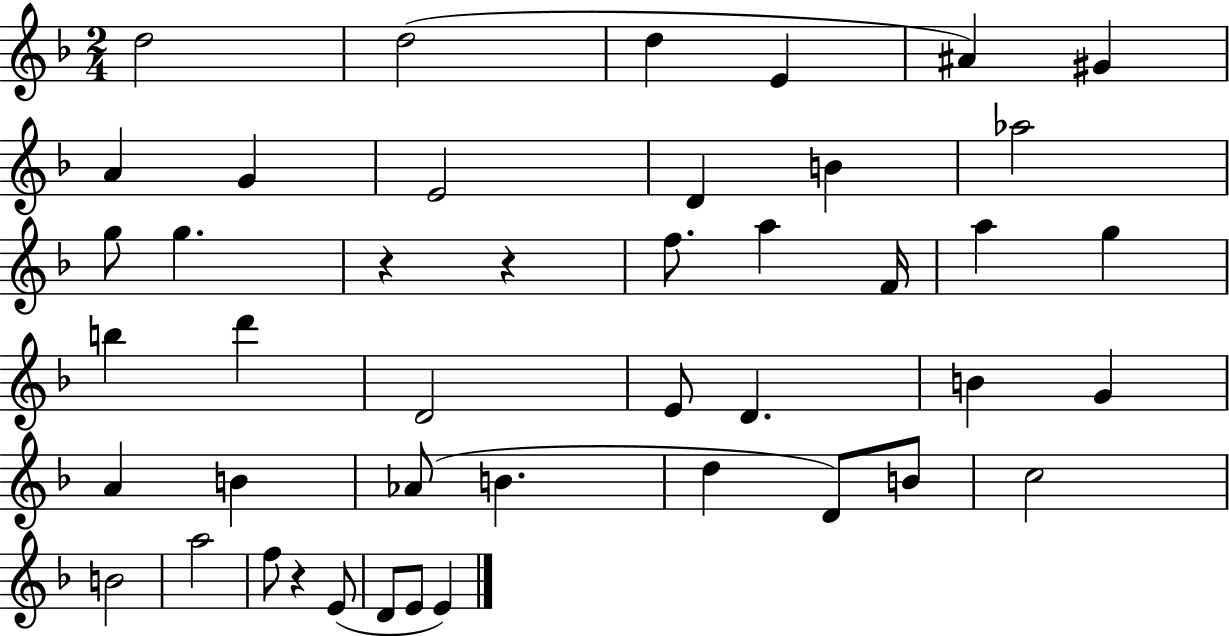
D5/h D5/h D5/q E4/q A#4/q G#4/q A4/q G4/q E4/h D4/q B4/q Ab5/h G5/e G5/q. R/q R/q F5/e. A5/q F4/s A5/q G5/q B5/q D6/q D4/h E4/e D4/q. B4/q G4/q A4/q B4/q Ab4/e B4/q. D5/q D4/e B4/e C5/h B4/h A5/h F5/e R/q E4/e D4/e E4/e E4/q